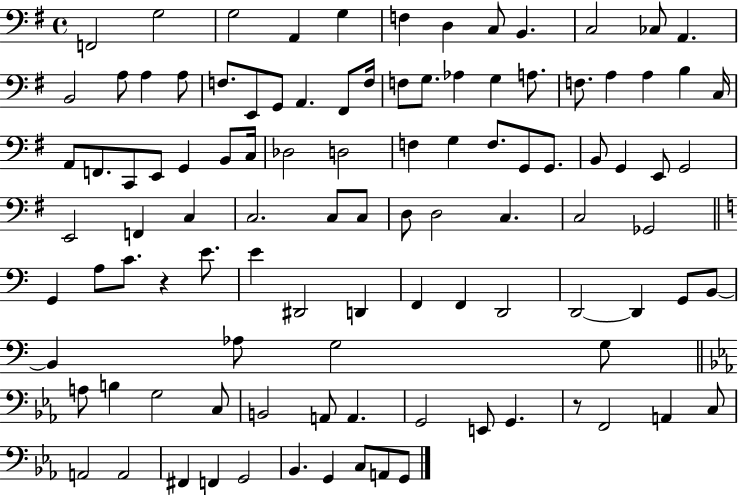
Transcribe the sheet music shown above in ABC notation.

X:1
T:
M:C
L:1/8
K:G clef=bass
=F,,4 G,4 | G,4 A,,2 G,2 | =F,2 D,2 C, B,,3 | C,4 _C, A,,3 |
B,,4 A, A,2 A, | =F,3/2 E,, G,, A,,3 ^F,, =F,/2 | =F, G,3/2 _A,2 G,2 =A,3/2 | =F,3/2 A,2 A,2 B,2 C,/2 |
A,, =F,,3/2 C,, E,, G,,2 B,, C,/2 | _D,4 =D,4 | =F,2 G,2 =F,3/2 G,, G,,3/2 | B,, G,,2 E,, G,,4 |
E,,4 =F,,2 C,2 | C,6 C, C, | D, D,4 C,3 | C,4 _G,,4 ||
K:Am clef=bass
G,,2 A, C3/2 z2 E3/2 | E2 ^D,,4 =D,,2 | F,,2 F,,2 D,,4 | D,,4- D,,2 G,, B,,- |
B,,2 _A, G,4 G, ||
K:Cm clef=bass
=A, =B,2 G,4 C, | =B,,4 =A,, =A,,3 | G,,4 =E,, G,,3 | z F,,4 =A,,2 C, |
=A,,4 =A,,4 | ^F,,2 =F,,2 G,,4 | B,,3 G,,2 C, =A,, G,, |]